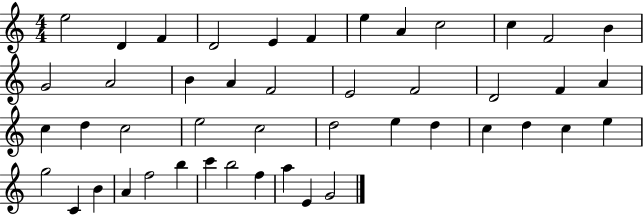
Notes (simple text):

E5/h D4/q F4/q D4/h E4/q F4/q E5/q A4/q C5/h C5/q F4/h B4/q G4/h A4/h B4/q A4/q F4/h E4/h F4/h D4/h F4/q A4/q C5/q D5/q C5/h E5/h C5/h D5/h E5/q D5/q C5/q D5/q C5/q E5/q G5/h C4/q B4/q A4/q F5/h B5/q C6/q B5/h F5/q A5/q E4/q G4/h